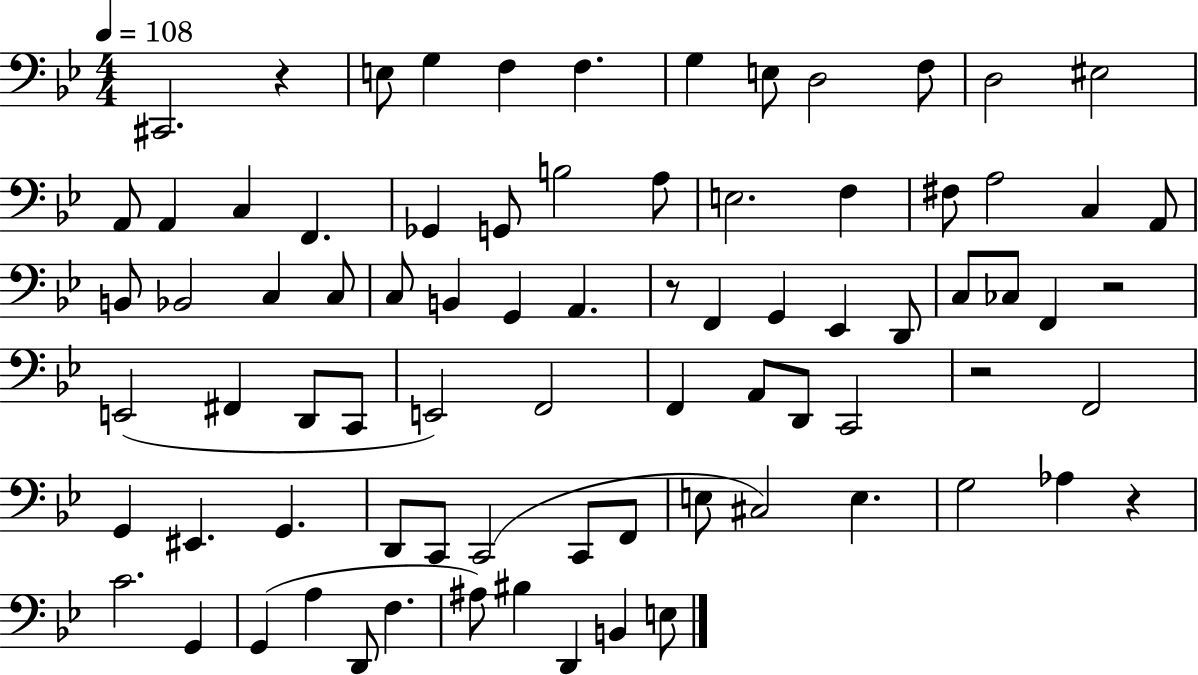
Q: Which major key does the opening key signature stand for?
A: Bb major